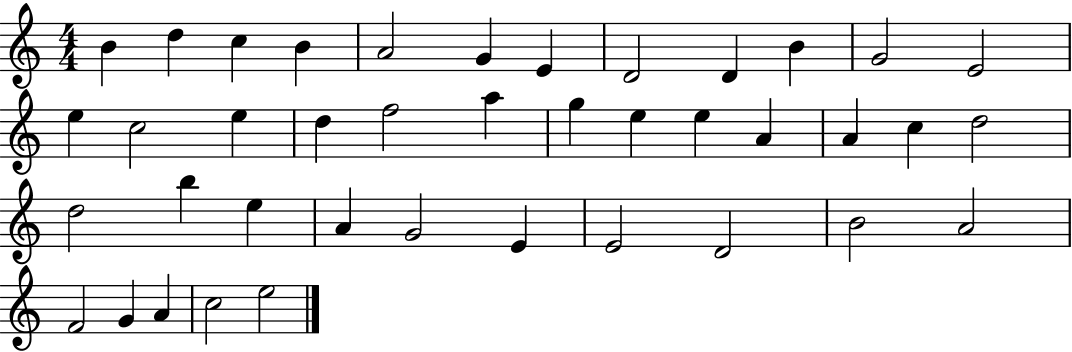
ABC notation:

X:1
T:
M:4/4
L:1/8
K:C
B2 d2 c2 B2 | A4 G2 E2 | D4 D2 B2 | G4 E4 |
e2 c4 e2 | d2 f4 a2 | g2 e2 e2 A2 | A2 c2 d4 |
d4 b2 e2 | A2 G4 E2 | E4 D4 | B4 A4 |
F4 G2 A2 | c4 e4 |]